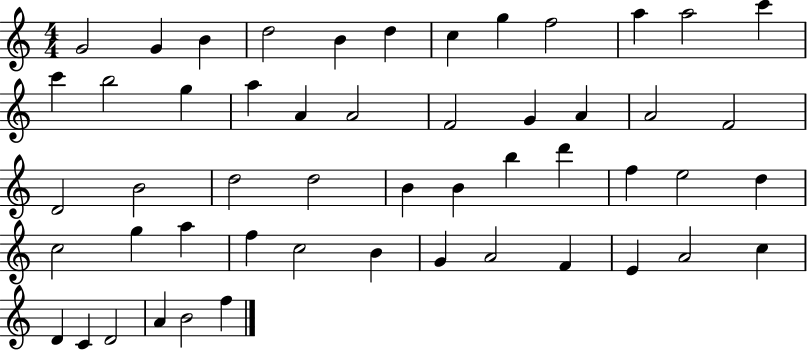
X:1
T:
M:4/4
L:1/8
K:C
G4 G2 B2 | d4 B2 d2 | c2 g2 f4 | a2 a4 c'2 |
c'2 b4 g2 | a2 A2 A4 | F4 G2 A2 | A4 F4 |
D4 B4 | d4 d4 | B2 B2 b2 d'2 | f2 e4 d2 |
c4 g2 a2 | f2 c4 B2 | G2 A4 F2 | E2 A4 c2 |
D2 C2 D4 | A2 B4 f2 |]